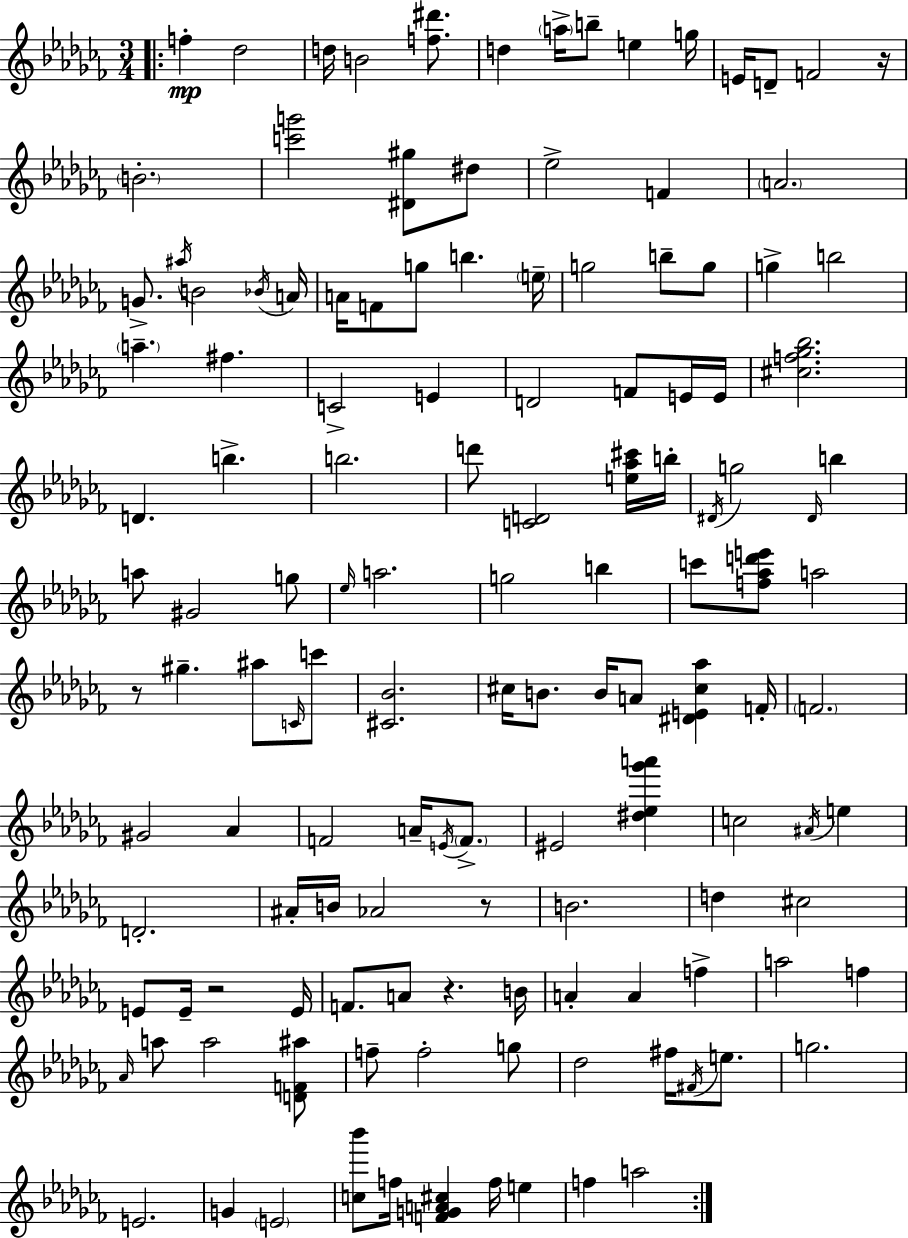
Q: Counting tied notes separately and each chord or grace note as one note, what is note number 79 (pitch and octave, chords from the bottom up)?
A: Ab4